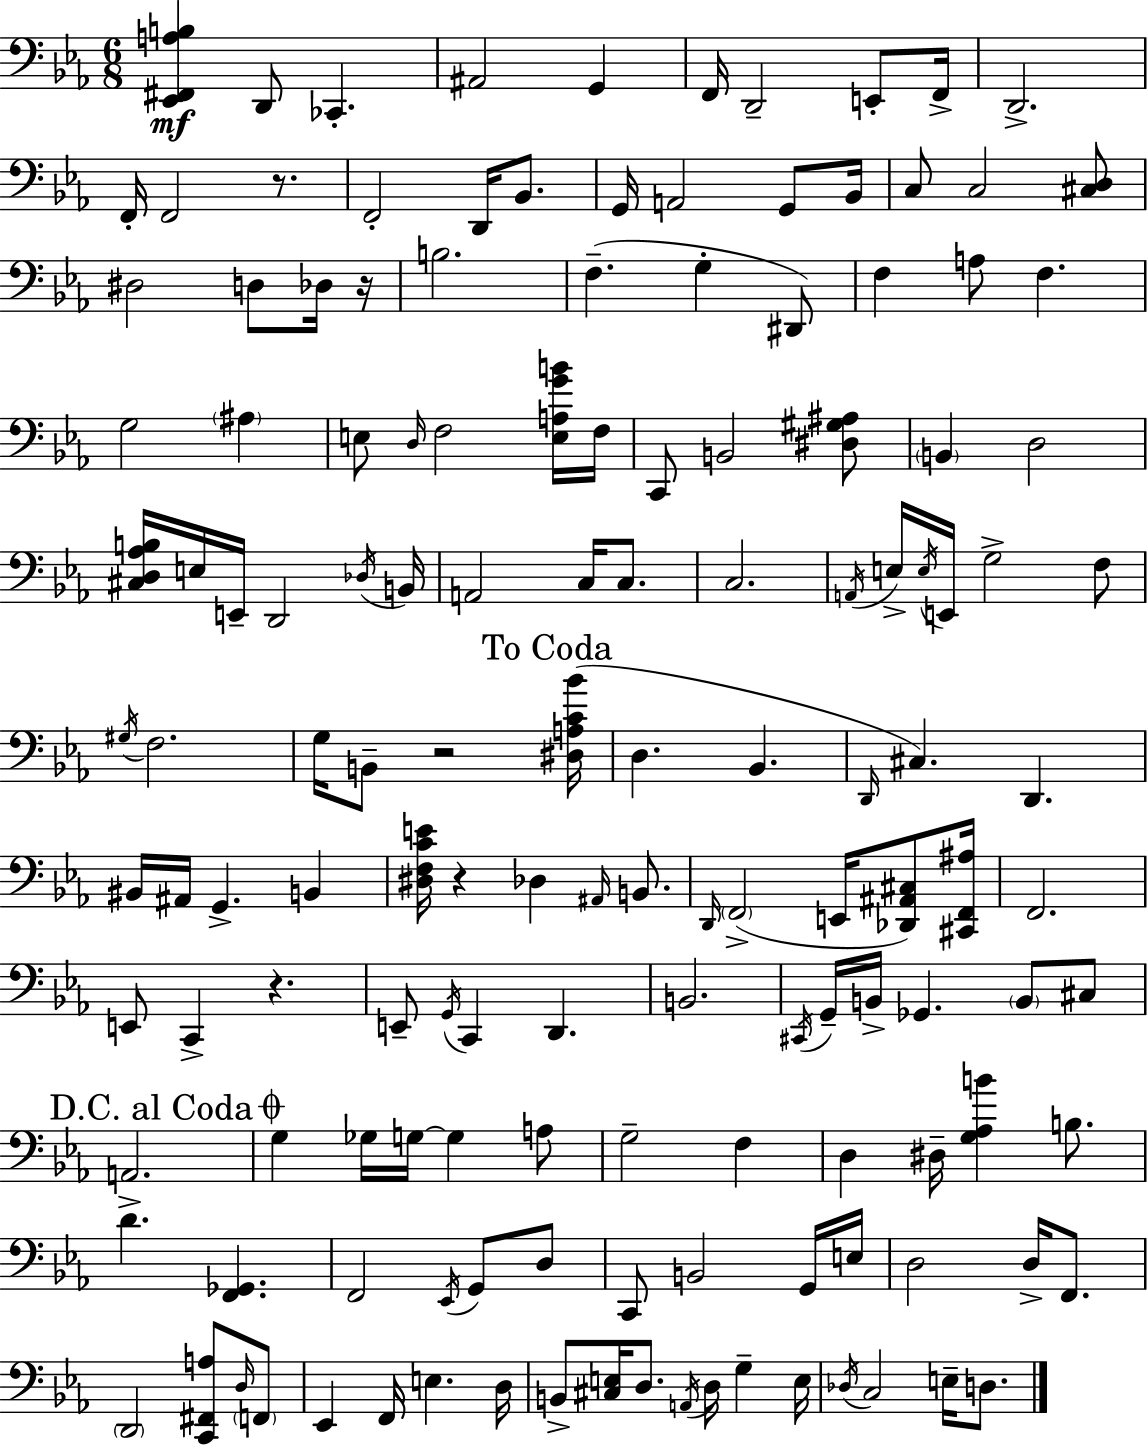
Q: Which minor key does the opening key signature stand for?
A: C minor